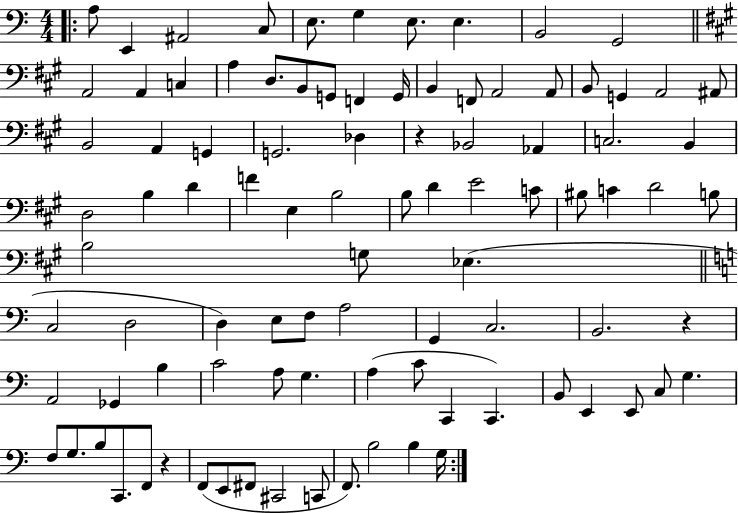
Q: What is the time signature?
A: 4/4